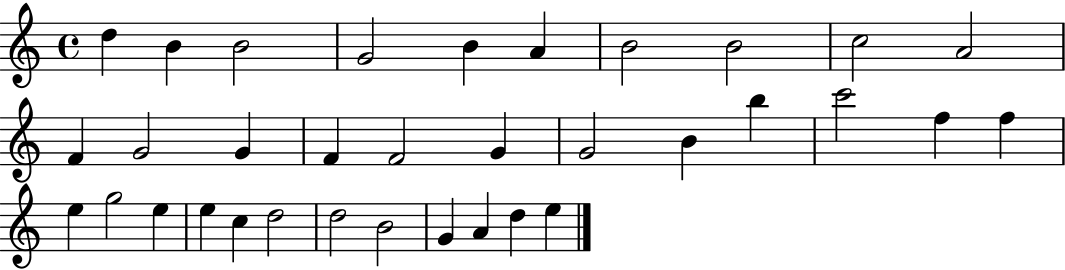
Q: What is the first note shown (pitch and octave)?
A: D5